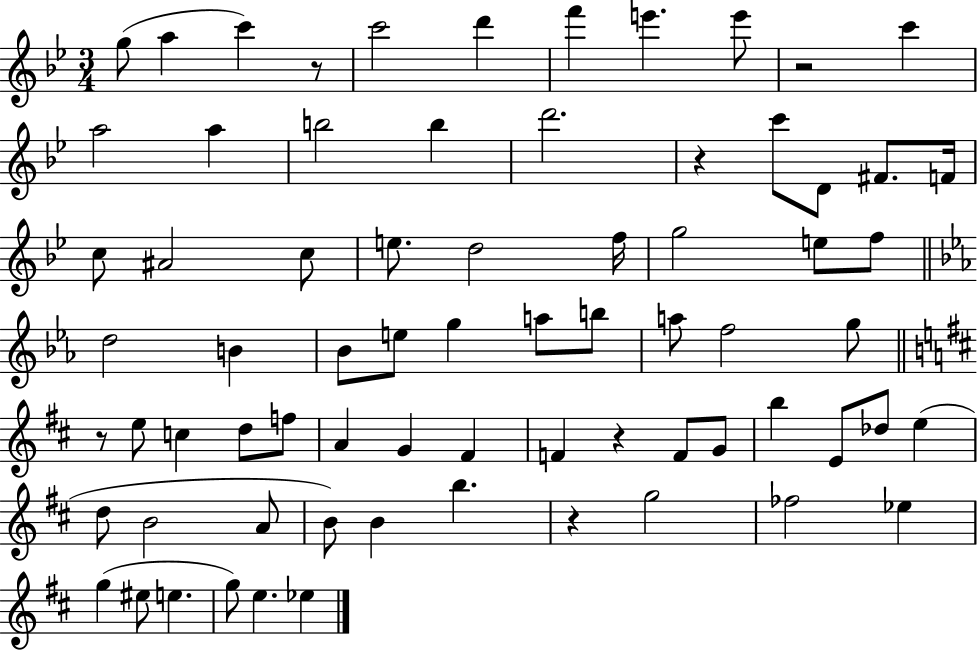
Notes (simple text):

G5/e A5/q C6/q R/e C6/h D6/q F6/q E6/q. E6/e R/h C6/q A5/h A5/q B5/h B5/q D6/h. R/q C6/e D4/e F#4/e. F4/s C5/e A#4/h C5/e E5/e. D5/h F5/s G5/h E5/e F5/e D5/h B4/q Bb4/e E5/e G5/q A5/e B5/e A5/e F5/h G5/e R/e E5/e C5/q D5/e F5/e A4/q G4/q F#4/q F4/q R/q F4/e G4/e B5/q E4/e Db5/e E5/q D5/e B4/h A4/e B4/e B4/q B5/q. R/q G5/h Fb5/h Eb5/q G5/q E#5/e E5/q. G5/e E5/q. Eb5/q